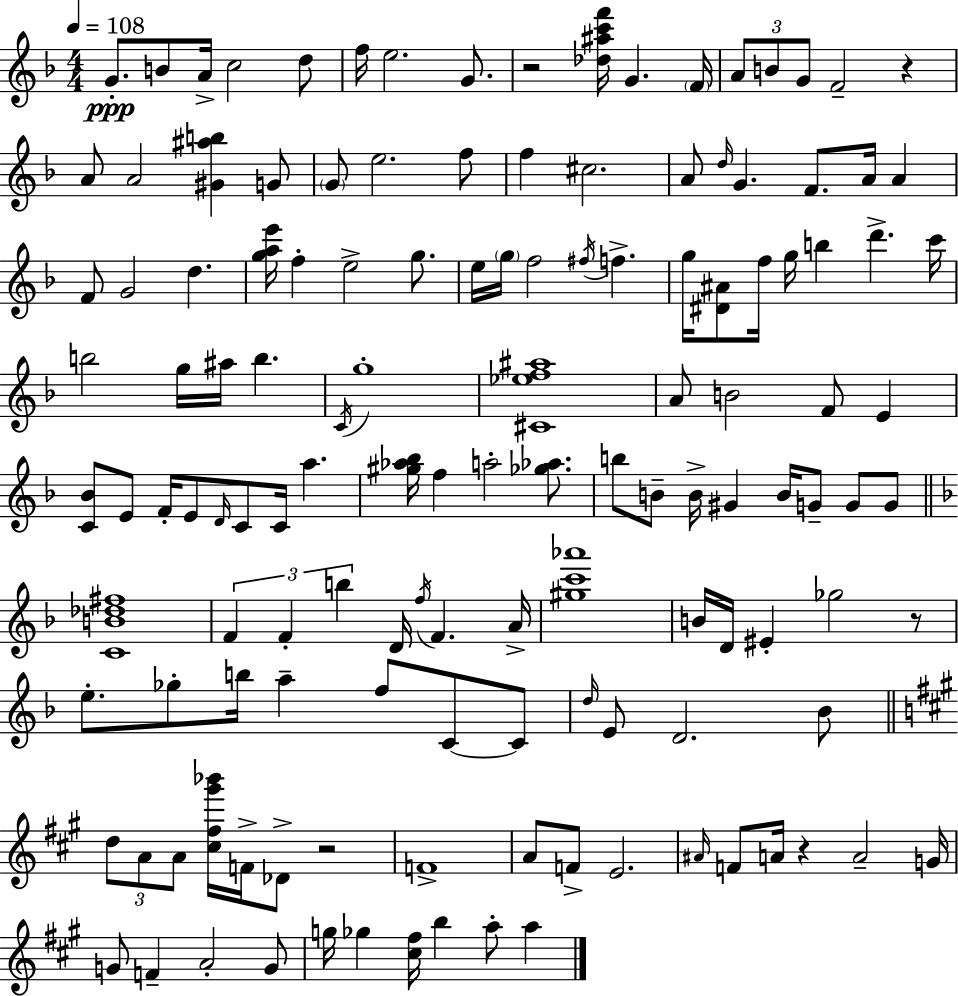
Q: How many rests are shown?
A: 5